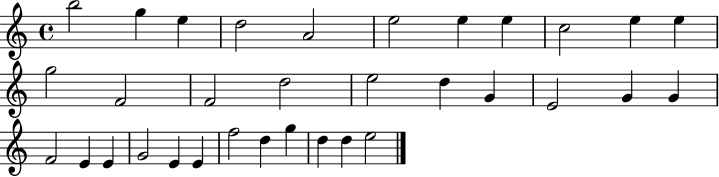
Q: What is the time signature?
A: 4/4